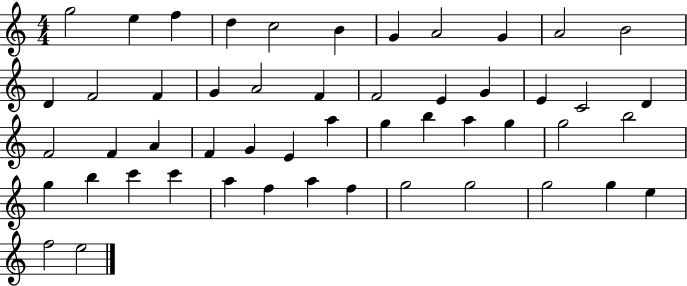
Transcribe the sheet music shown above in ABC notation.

X:1
T:
M:4/4
L:1/8
K:C
g4 e2 f2 | d2 c4 B2 | G2 A4 G2 | A4 B4 |
D2 F4 F2 | G2 A4 F2 | F4 E2 G2 | E2 C4 D2 |
F4 F2 A2 | F2 G2 E2 a2 | g2 b2 a2 g2 | g4 b4 |
g2 b2 c'2 c'2 | a2 f2 a2 f2 | g4 g4 | g4 g2 e2 |
f4 e4 |]